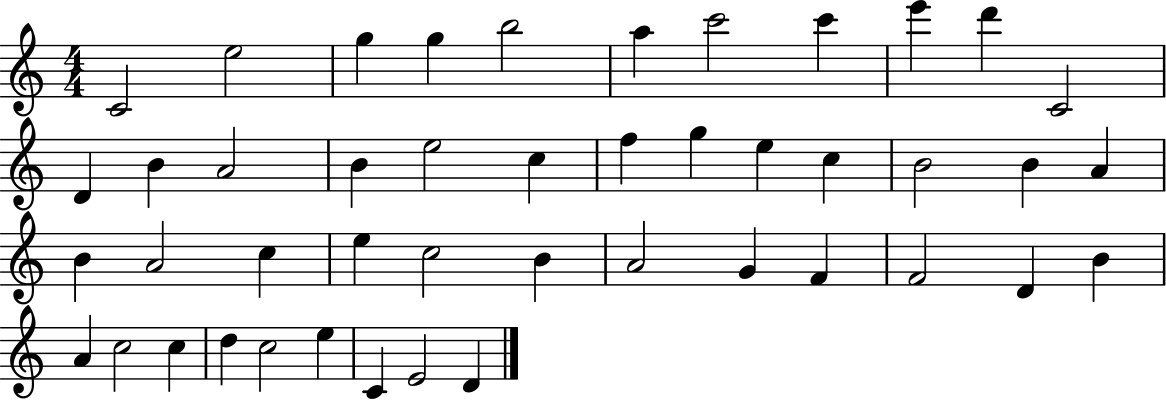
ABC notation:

X:1
T:
M:4/4
L:1/8
K:C
C4 e4 | g2 g2 b4 | a2 c'4 c'2 | e'2 d'2 C4 |
D2 B2 A4 | B2 e4 c2 | f2 g2 e2 c2 | B4 B2 A2 |
B2 A4 c2 | e2 c4 B2 | A4 G2 F2 | F4 D2 B2 |
A2 c4 c2 | d2 c4 e2 | C2 E4 D2 |]